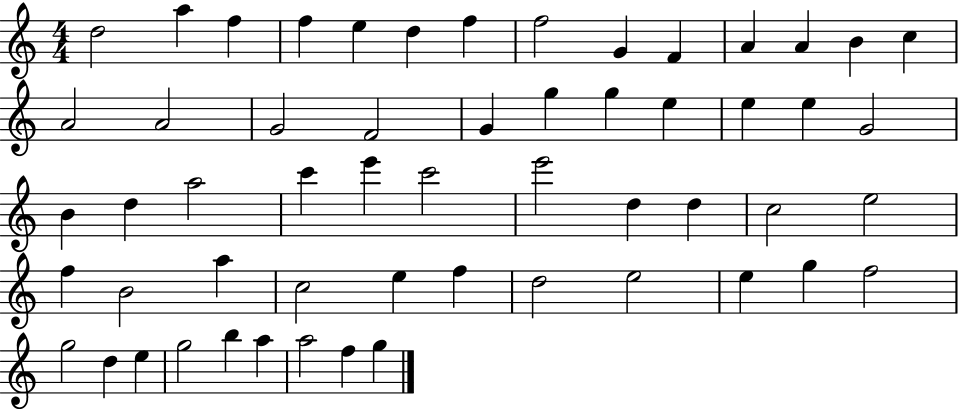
{
  \clef treble
  \numericTimeSignature
  \time 4/4
  \key c \major
  d''2 a''4 f''4 | f''4 e''4 d''4 f''4 | f''2 g'4 f'4 | a'4 a'4 b'4 c''4 | \break a'2 a'2 | g'2 f'2 | g'4 g''4 g''4 e''4 | e''4 e''4 g'2 | \break b'4 d''4 a''2 | c'''4 e'''4 c'''2 | e'''2 d''4 d''4 | c''2 e''2 | \break f''4 b'2 a''4 | c''2 e''4 f''4 | d''2 e''2 | e''4 g''4 f''2 | \break g''2 d''4 e''4 | g''2 b''4 a''4 | a''2 f''4 g''4 | \bar "|."
}